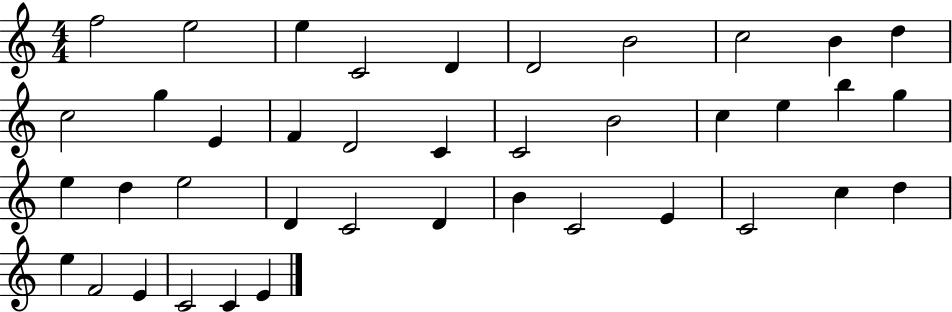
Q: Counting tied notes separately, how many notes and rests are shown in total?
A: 40